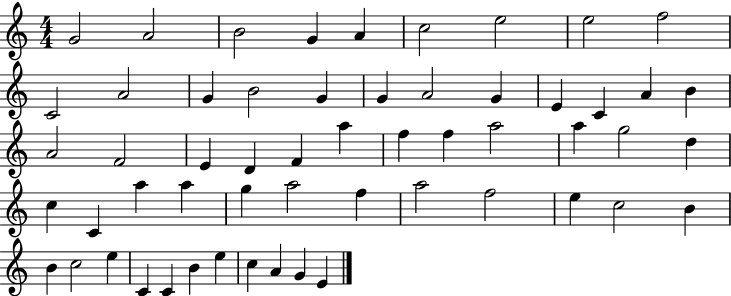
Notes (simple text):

G4/h A4/h B4/h G4/q A4/q C5/h E5/h E5/h F5/h C4/h A4/h G4/q B4/h G4/q G4/q A4/h G4/q E4/q C4/q A4/q B4/q A4/h F4/h E4/q D4/q F4/q A5/q F5/q F5/q A5/h A5/q G5/h D5/q C5/q C4/q A5/q A5/q G5/q A5/h F5/q A5/h F5/h E5/q C5/h B4/q B4/q C5/h E5/q C4/q C4/q B4/q E5/q C5/q A4/q G4/q E4/q